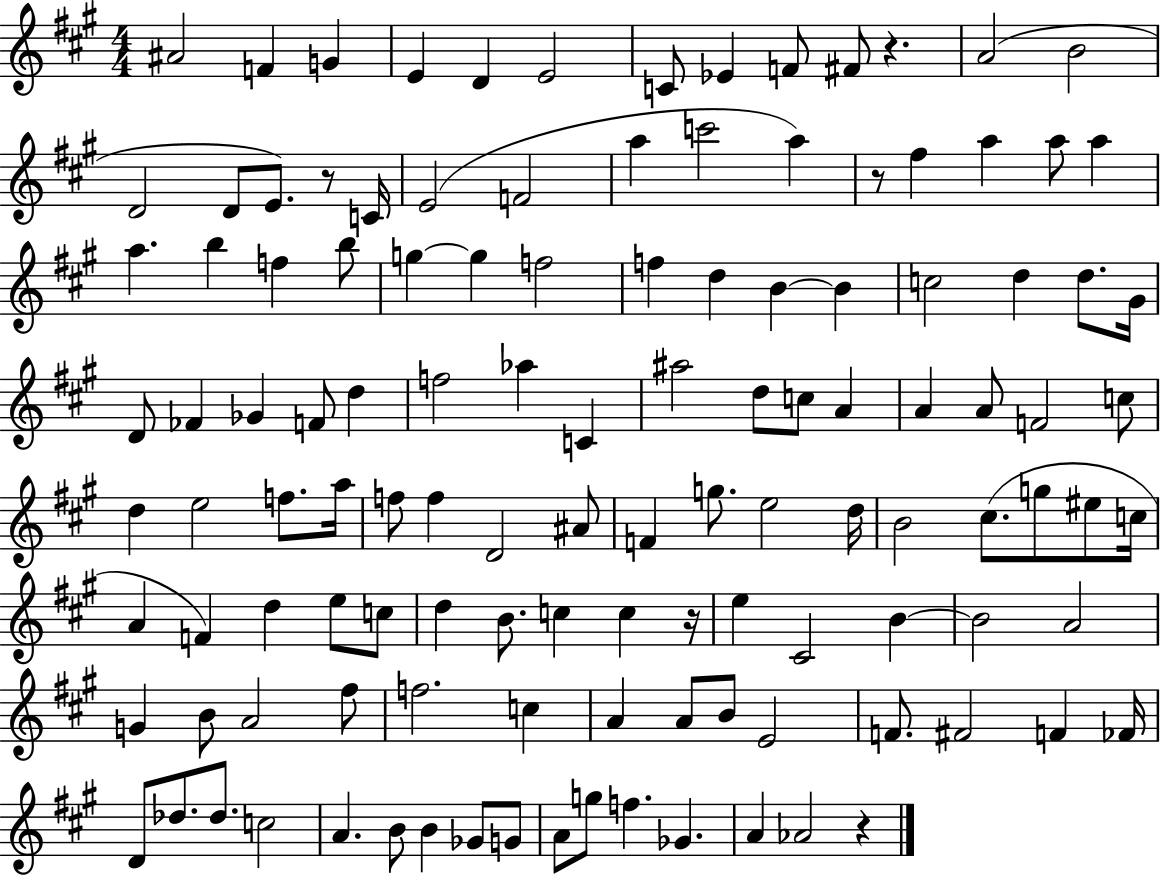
X:1
T:
M:4/4
L:1/8
K:A
^A4 =F2 =G2 | E2 D2 E4 | =C _E2 =F ^F z3 | (A4 B4 |
D4 D E3/2) z =C/2 | (E4 =F4 | a2 =c'4 a2) | z f2 a2 a a2 |
a3 b2 =f2 b | =g2- =g2 =f4 | =f2 d2 B2- B2 | =c4 d2 d3/2 G/2 |
D _F2 _G2 =F d2 | =f4 _a2 =C2 | ^a4 d =c =A2 | A2 A =F4 =c |
d2 e4 =f3/2 a/2 | =f =f2 D4 ^A | =F2 =g3/2 e4 d/2 | B4 (c3/2 =g ^e =c/2 |
A2 =F2) d2 e =c | d2 B3/2 =c2 =c2 z/2 | e2 C4 B2- | B4 A4 |
=G2 B A4 f | =f6 =c2 | A2 A B E4 | =F3/2 ^F4 =F2 _F/2 |
D _d3/2 _d3/2 =c4 | A3 B B2 _G =G | A =g =f3 _G3 | A2 _A4 z2 |]